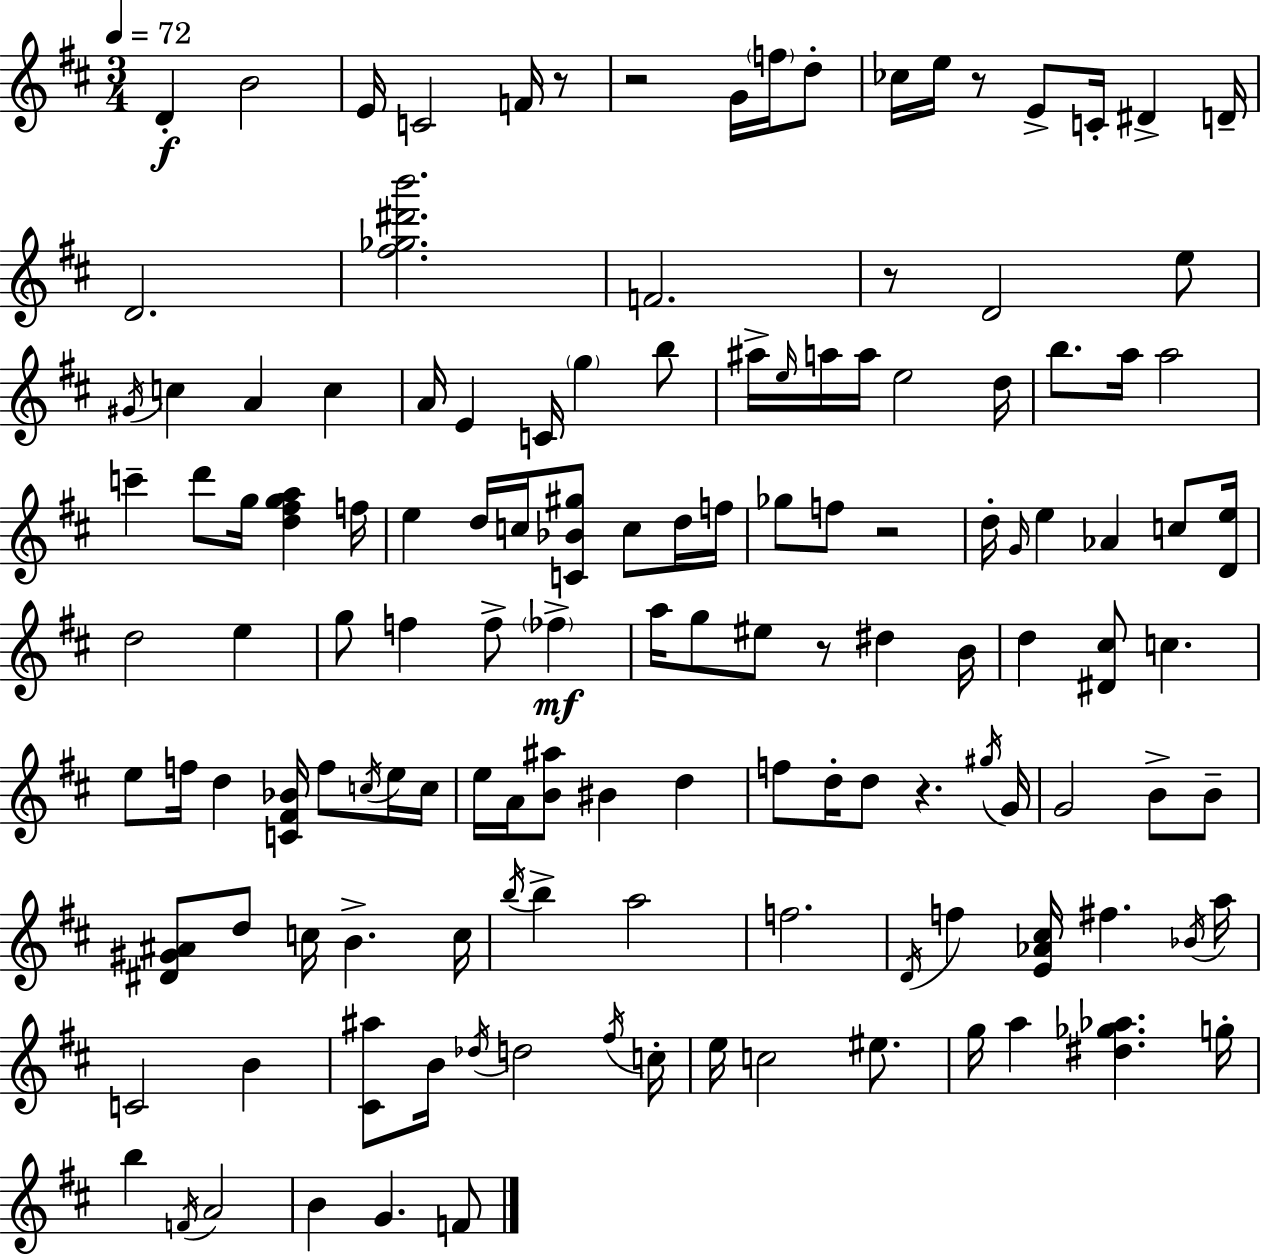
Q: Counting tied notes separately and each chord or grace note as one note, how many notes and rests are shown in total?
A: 135